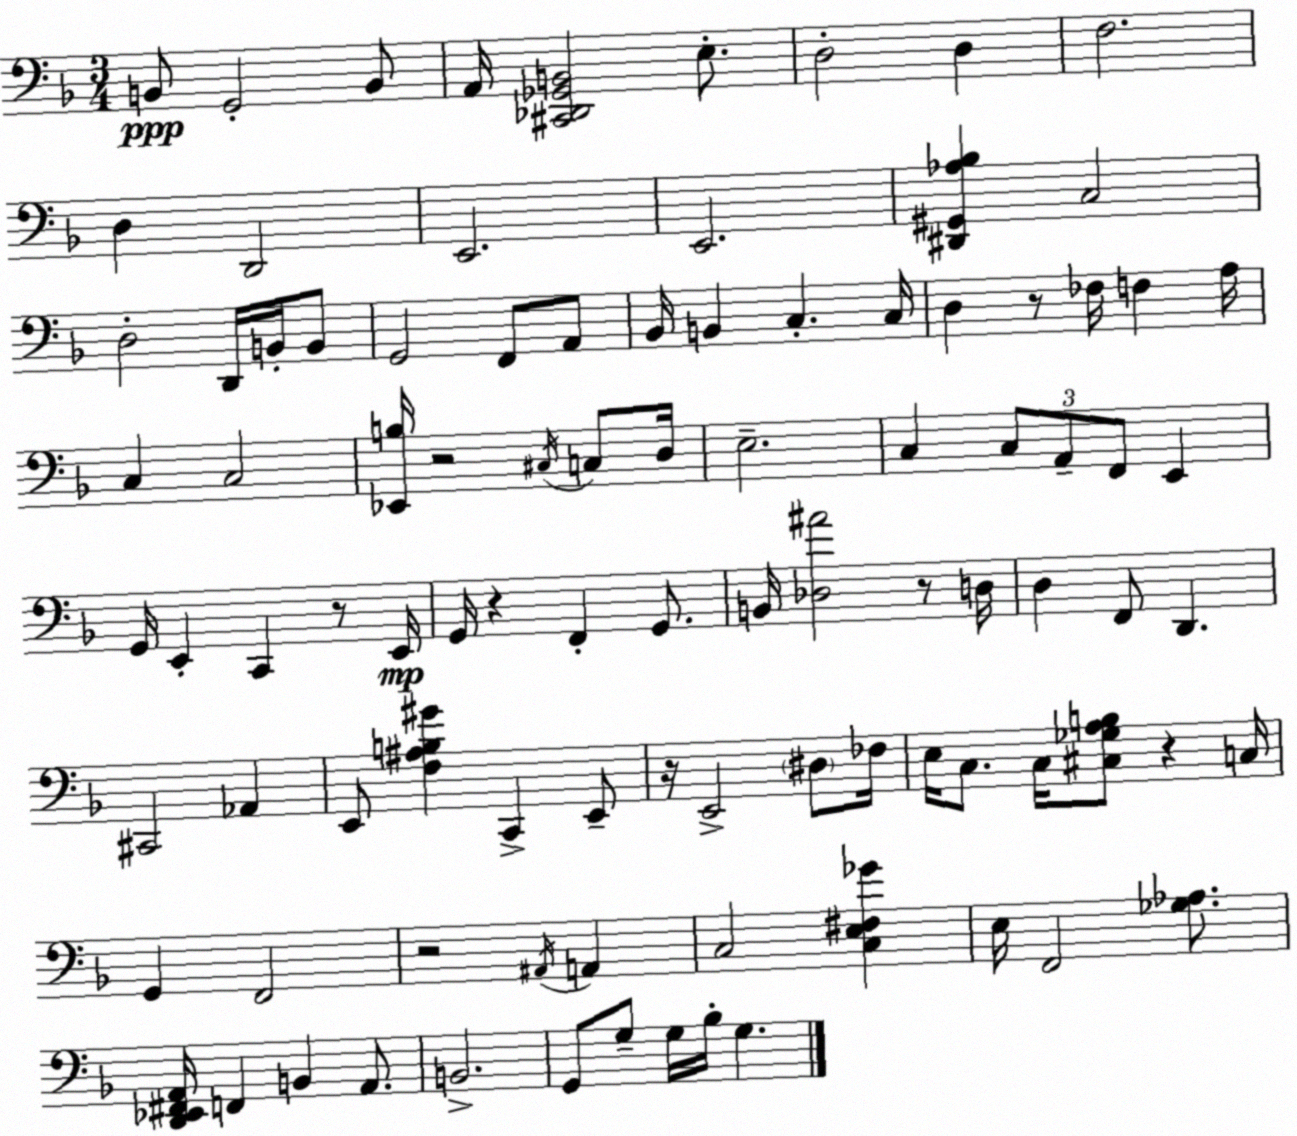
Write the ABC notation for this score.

X:1
T:
M:3/4
L:1/8
K:Dm clef=bass
!ppp!=B,, .G,,4 =B,, | A,,/2 [^C,,_D,,_G,,=B,,]4 .E,3/2 | .D,4 D,2 | F,6 |
D,2 D,,4 | E,,6 | E,,6 | [^D,,^G,,_A,B,]2 C,4 |
.D,4 D,,/2 .=B,,/2 =B,, | G,,4 F,, A,, | B,,/2 =B,,2 .C,3 C,/2 | D,2 z _F,/2 =F,2 A,/2 |
C,2 C,4 | [_E,,=B,]/2 z4 {/^C,/2} =C, D,/2 | !tenuto!E,6 | C,2 (3C, !tenuto!A,, F,, E,,2 |
G,,/2 .E,,2 C,,2 z !mp!E,,/2 | G,,/2 z2 .F,,2 G,,3/2 | =B,,/2 [_D,^A]4 z =D,/2 | D,2 F,, D,,3 |
^C,,4 _A,,2 | E,, [F,^A,=B,^G]2 !accent!C,,2 !tenuto!E,, | z/2 !accent!E,,4 ^D, _F,/2 | E,/2 C,3/2 C,/2 [^C,_G,A,=B,] z2 =C,/2 |
G,,2 F,,4 | z4 {/^A,,/2} =A,,2 | C,4 [C,E,^F,_G]2 | E,/2 F,,4 [_G,_A,]3/2 |
[D,,_E,,^F,,A,,]/2 =F,,2 =B,,2 A,,3/2 | !accent!=B,,6 | G,, !tenuto!G, G,/2 .B,/2 G,3 |]